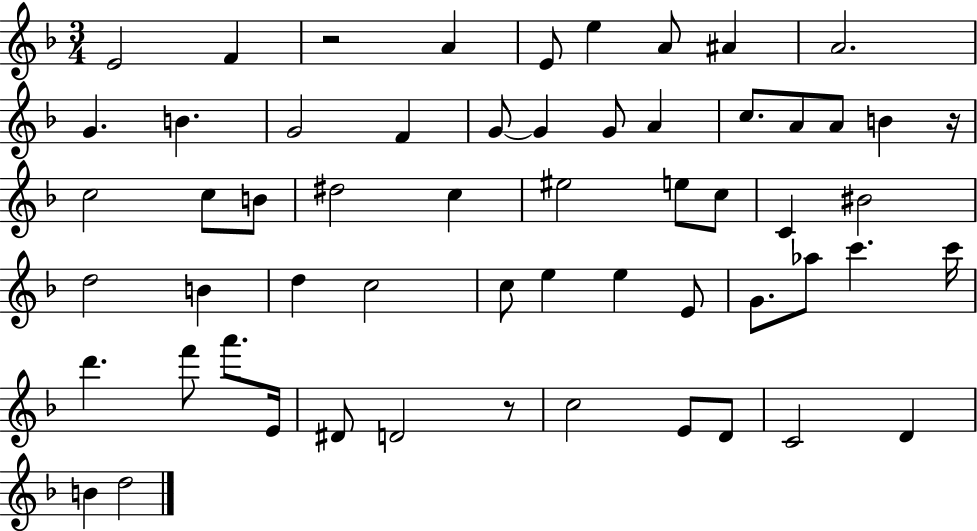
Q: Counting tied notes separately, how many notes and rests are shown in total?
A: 58